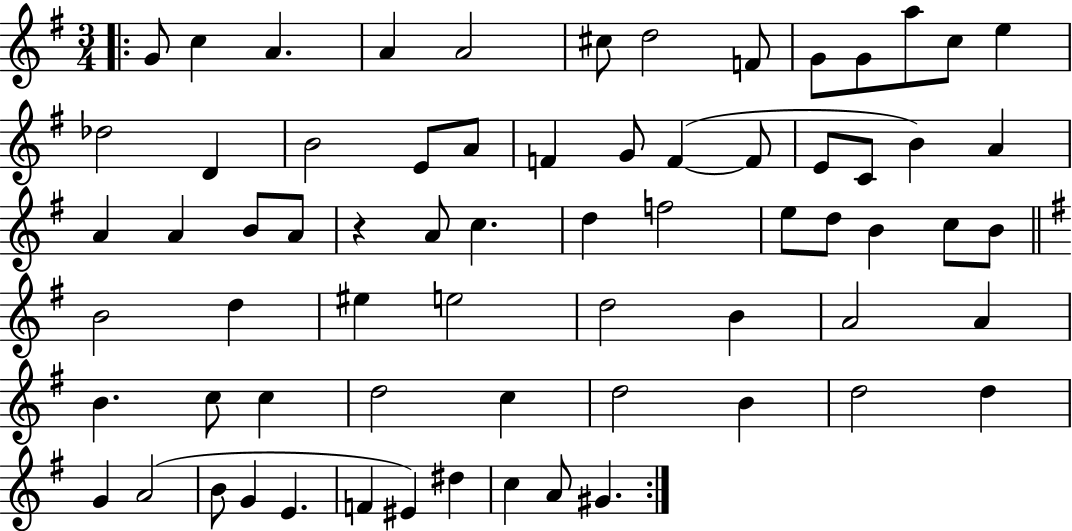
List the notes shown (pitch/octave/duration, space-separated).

G4/e C5/q A4/q. A4/q A4/h C#5/e D5/h F4/e G4/e G4/e A5/e C5/e E5/q Db5/h D4/q B4/h E4/e A4/e F4/q G4/e F4/q F4/e E4/e C4/e B4/q A4/q A4/q A4/q B4/e A4/e R/q A4/e C5/q. D5/q F5/h E5/e D5/e B4/q C5/e B4/e B4/h D5/q E#5/q E5/h D5/h B4/q A4/h A4/q B4/q. C5/e C5/q D5/h C5/q D5/h B4/q D5/h D5/q G4/q A4/h B4/e G4/q E4/q. F4/q E#4/q D#5/q C5/q A4/e G#4/q.